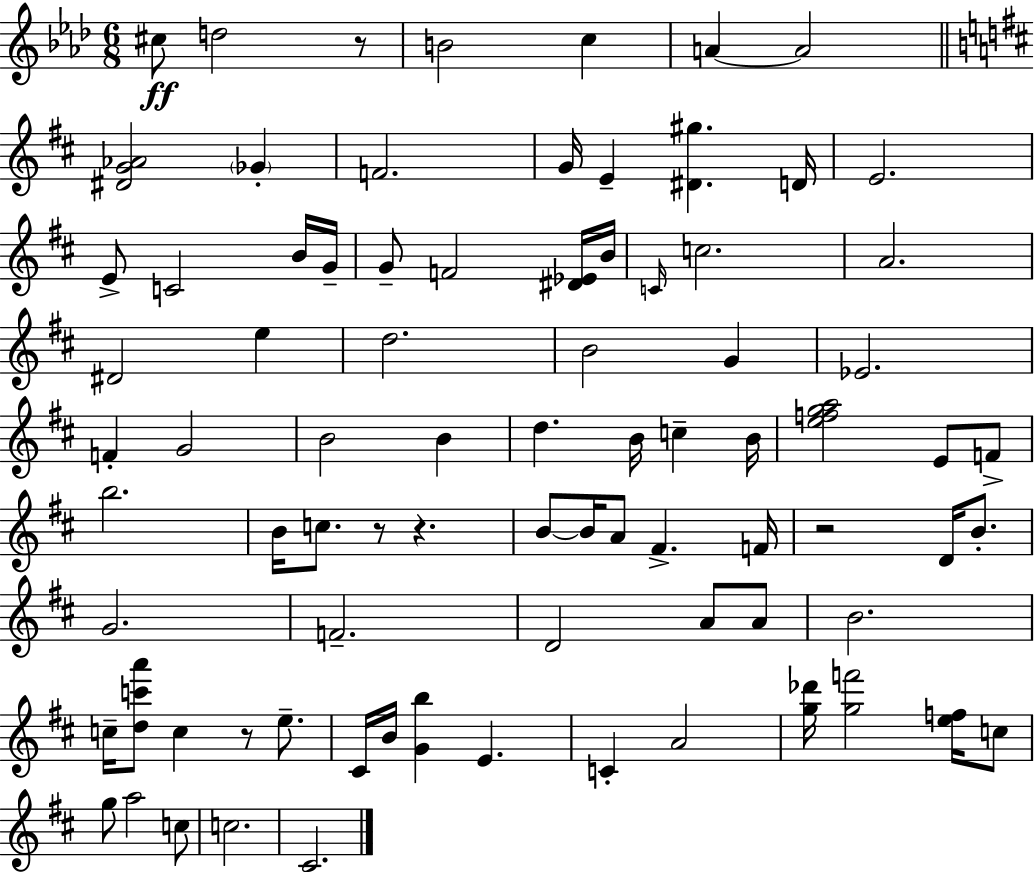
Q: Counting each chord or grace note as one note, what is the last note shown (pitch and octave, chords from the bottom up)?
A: C#4